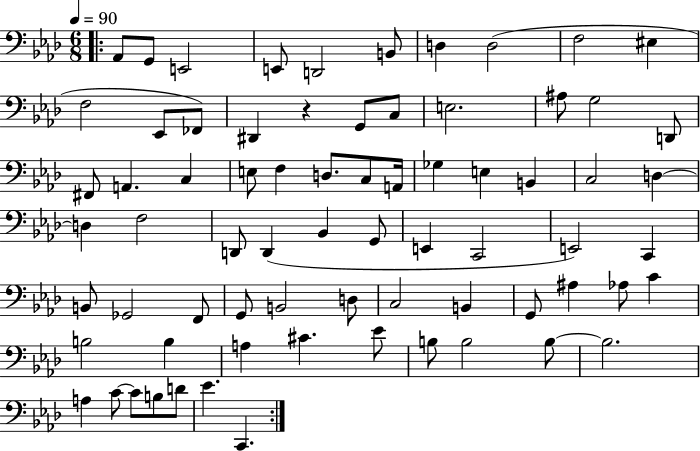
{
  \clef bass
  \numericTimeSignature
  \time 6/8
  \key aes \major
  \tempo 4 = 90
  \repeat volta 2 { \bar ".|:" aes,8 g,8 e,2 | e,8 d,2 b,8 | d4 d2( | f2 eis4 | \break f2 ees,8 fes,8) | dis,4 r4 g,8 c8 | e2. | ais8 g2 d,8 | \break fis,8 a,4. c4 | e8 f4 d8. c8 a,16 | ges4 e4 b,4 | c2 d4~ | \break d4 f2 | d,8 d,4( bes,4 g,8 | e,4 c,2 | e,2) c,4 | \break b,8 ges,2 f,8 | g,8 b,2 d8 | c2 b,4 | g,8 ais4 aes8 c'4 | \break b2 b4 | a4 cis'4. ees'8 | b8 b2 b8~ | b2. | \break a4 c'8~ c'8 b8 d'8 | ees'4. c,4. | }
}